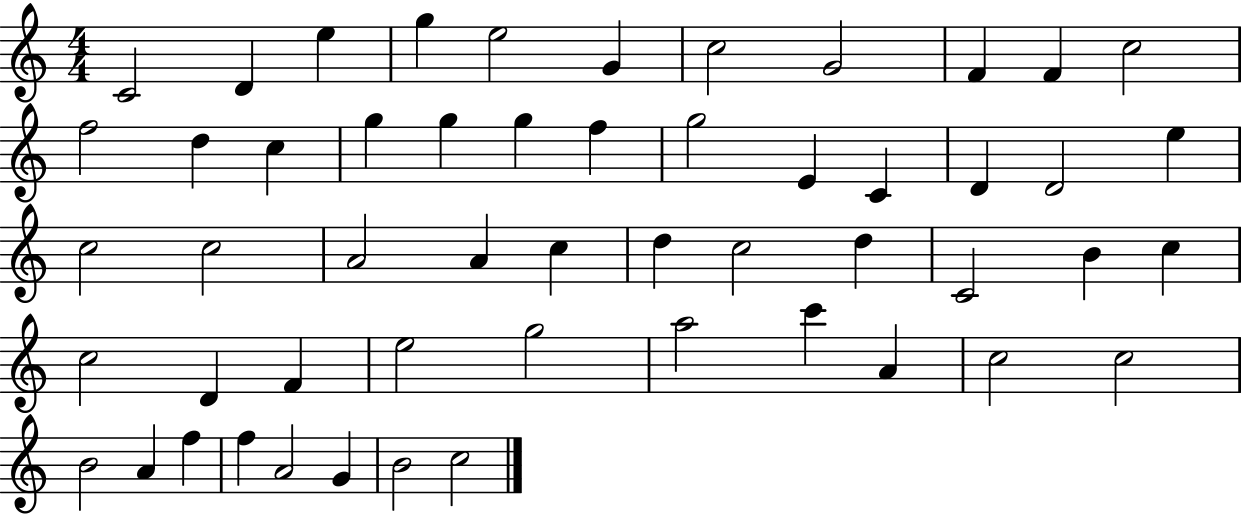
C4/h D4/q E5/q G5/q E5/h G4/q C5/h G4/h F4/q F4/q C5/h F5/h D5/q C5/q G5/q G5/q G5/q F5/q G5/h E4/q C4/q D4/q D4/h E5/q C5/h C5/h A4/h A4/q C5/q D5/q C5/h D5/q C4/h B4/q C5/q C5/h D4/q F4/q E5/h G5/h A5/h C6/q A4/q C5/h C5/h B4/h A4/q F5/q F5/q A4/h G4/q B4/h C5/h